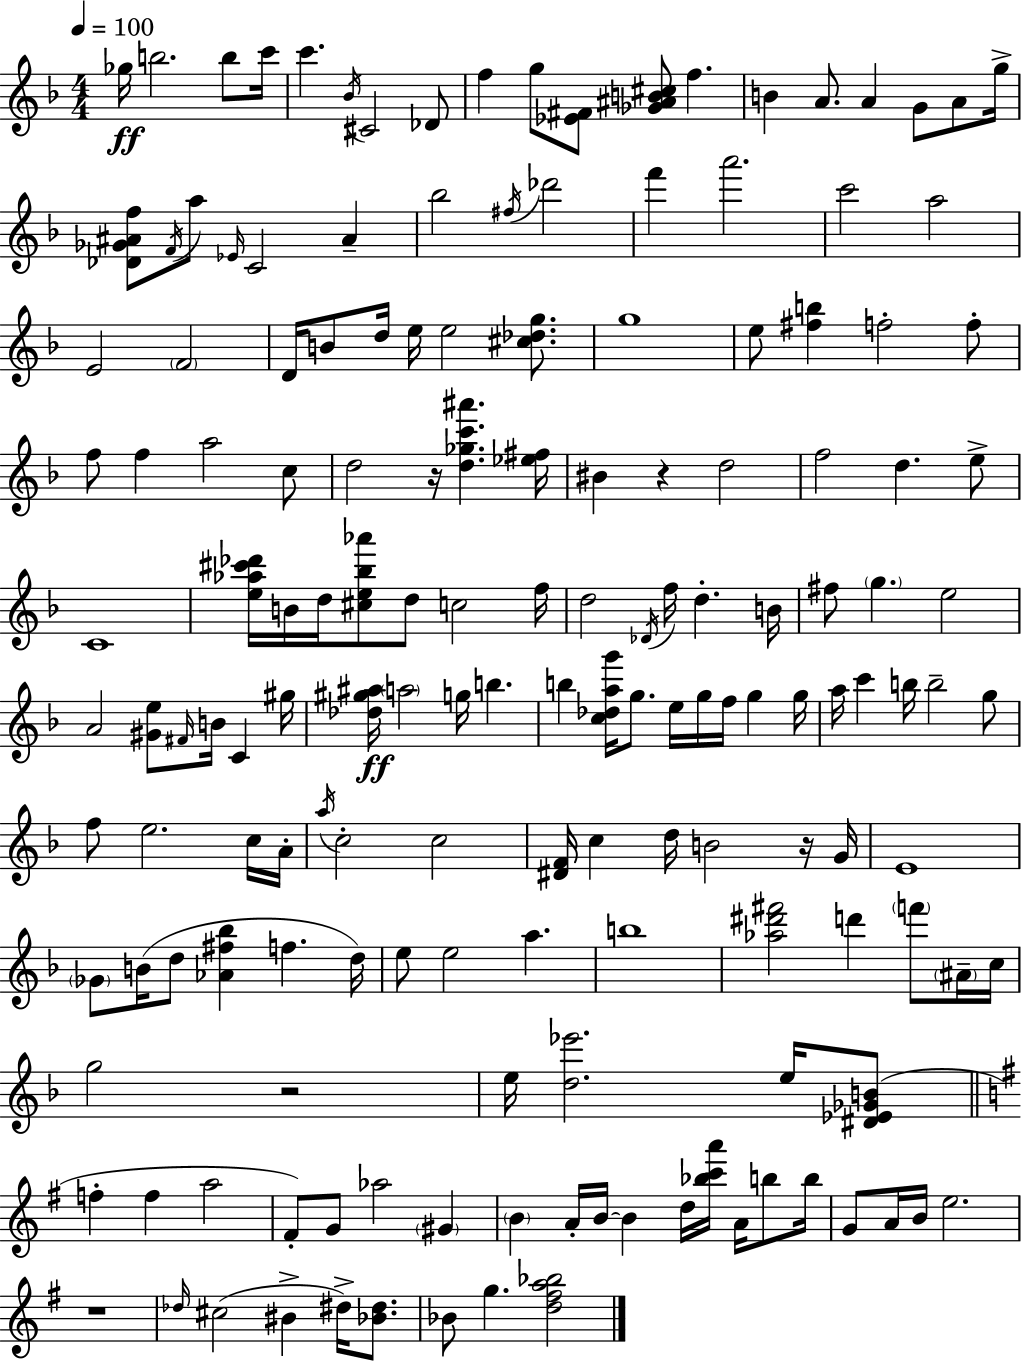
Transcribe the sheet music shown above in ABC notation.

X:1
T:
M:4/4
L:1/8
Q:1/4=100
K:Dm
!ff!_g/2 =b6 =b c'/2 | c'3 {/B/2} ^C4 _D | f2 g [_E^F] [_G^A=B^c] =f3 | =B2 A3/2 A2 G A !accent!g/2 |
[_D_G^Af] {/F/2} =a {_E/2} C4 !tenuto!^A2 | b4 {/^f/2} _d'4 | f'2 a'6 | c'4 a4 |
E4 F4 | D/2 =B d/2 e/2 e4 [^c_dg]3/2 | g8 | e [^f=b]2 .=f4 .=f |
f f2 a4 c | d4 z/2 [d_gc'^a']3 [_e^f]/2 | ^B2 z2 d4 | f4 d3 !accent!e |
C8 | [e_a^c'_d']/2 =B/2 =d/2 [^ce_b_a'] =d =c4 f/2 | d4 {/_D/2} f/2 .=d3 =B/2 | ^f g3 e4 |
A4 [^Ge] {^F/2} =B/2 C2 ^g/2 | !ff![_d^g^a]/2 =a4 =g/2 =b3 | =b2 [c_dag']/2 g3/2 e/2 g/2 f/2 g2 g/2 | a/2 c'2 =b/2 !tenuto!=b4 g |
f e6 c/2 .A/2 | {/a/2} .c4 c4 | [^DF]/2 c2 =d/2 =B4 z/2 G/2 | E8 |
_G (=B/2 d [_A^f_b]2 =f3 d/2) | e e4 a3 | =b8 | [_a^d'^f']4 =d'2 =f' !tenuto!^A/2 c/2 |
g4 z4 | e/2 [d_e']6 =e/2 ([^D_E_G=B] ||
K:G
.=f2 =f2 a4 | .F) G _a4 ^G2 | B2 .A/2 B/2- B2 d/2 [_bc'a']/2 A/2 =b =b/2 | G A/2 B/2 e6 |
z8 | {_d/2} (^c4 !accent!^B2 !accent!^d/2) [_B^d]3/2 | _B g3 [dfa_b]4 |]